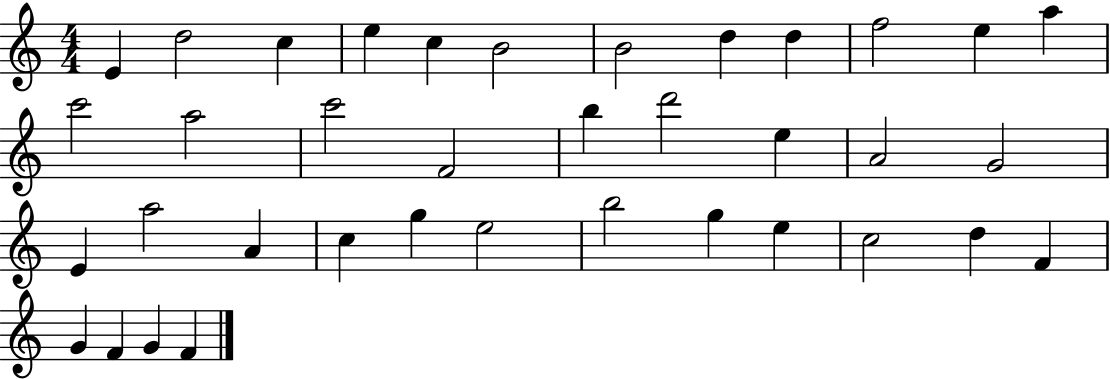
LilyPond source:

{
  \clef treble
  \numericTimeSignature
  \time 4/4
  \key c \major
  e'4 d''2 c''4 | e''4 c''4 b'2 | b'2 d''4 d''4 | f''2 e''4 a''4 | \break c'''2 a''2 | c'''2 f'2 | b''4 d'''2 e''4 | a'2 g'2 | \break e'4 a''2 a'4 | c''4 g''4 e''2 | b''2 g''4 e''4 | c''2 d''4 f'4 | \break g'4 f'4 g'4 f'4 | \bar "|."
}